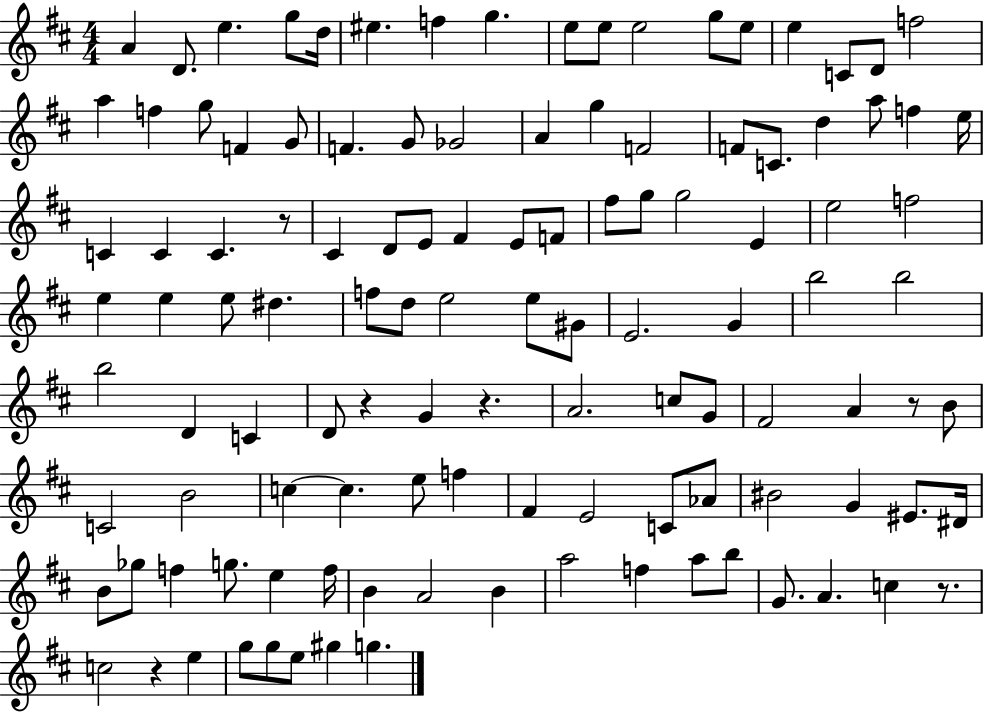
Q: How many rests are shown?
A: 6